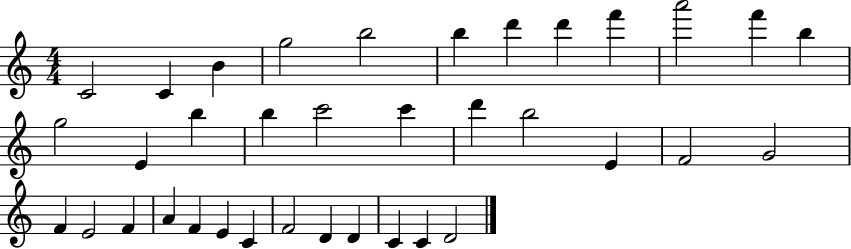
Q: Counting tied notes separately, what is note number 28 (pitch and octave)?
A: F4